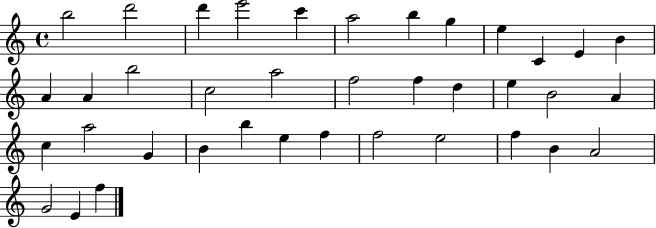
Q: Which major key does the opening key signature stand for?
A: C major